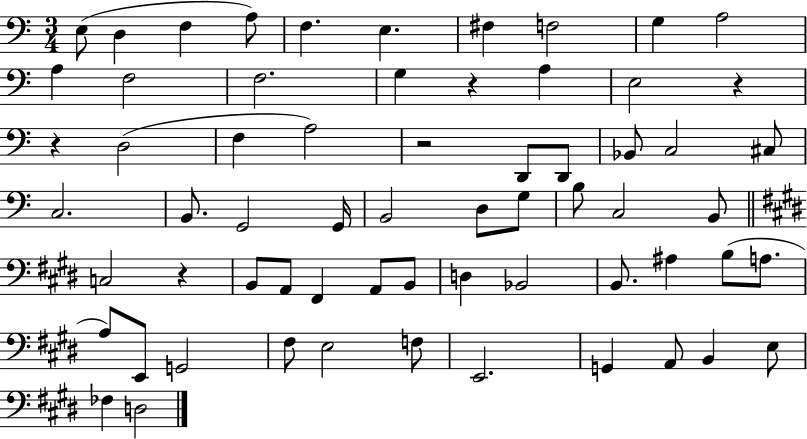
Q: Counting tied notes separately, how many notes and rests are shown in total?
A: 64